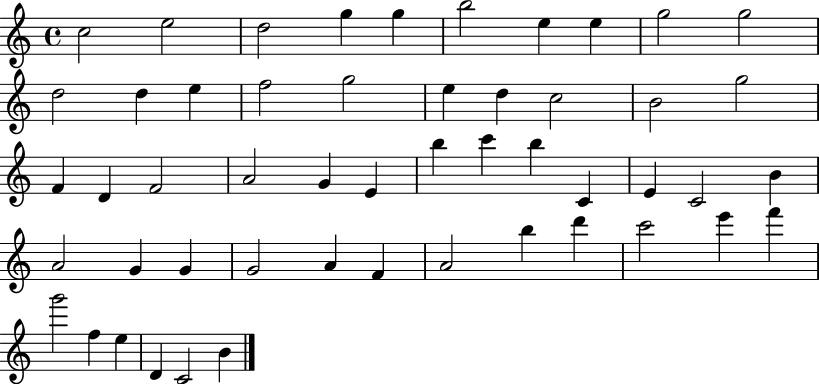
X:1
T:
M:C
L:1/8
K:C
c4 e4 | d4 g2 g2 | b4 e2 e2 | g4 g4 |
d4 d2 e2 | f4 g4 | e2 d2 c4 | B4 g4 |
F2 D2 F4 | A4 G2 E2 | b2 c'2 b2 C2 | E2 C4 B2 |
A4 G2 G2 | G4 A2 F2 | A4 b2 d'2 | c'4 e'2 f'2 |
g'4 f2 e2 | D2 C4 B2 |]